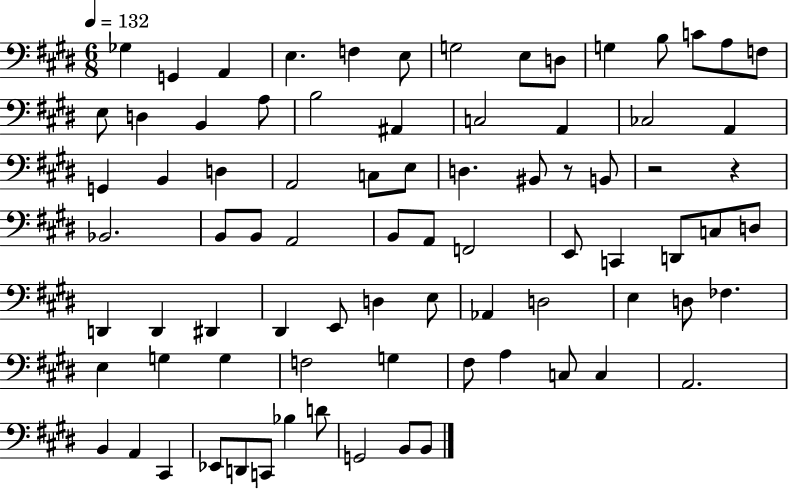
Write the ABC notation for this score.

X:1
T:
M:6/8
L:1/8
Q:1/4=132
K:E clef=bass
_G,2 =G,,2 A,,2 | E,3 =F,2 E, | =G,4 E, =D, | =G,2 B, =C A, =F, |
E, =D,2 B,,2 A, | B,4 ^A,,2 | =C,4 A,,2 | _C,4 A,,2 |
=G,,2 B,,2 =D,2 | A,,4 =C, E, | =D,3 ^B,, z =B,, | z4 z2 |
_B,,6 | B,, B,, A,,4 | B,, A,, =F,,4 | E,, =C,,2 =D,, =C, =D, |
=D,,2 =D,,2 ^D,,2 | D,,2 E,, =D,2 E, | _A,,2 =D,4 | E,2 =D, _F,3 |
E,2 =G,2 =G,2 | =F,4 =G,2 | F, A,2 =C, =C,2 | A,,6 |
B,,2 A,,2 C,,2 | _E,, =D,, =C,, _B,2 =D | =G,,4 B,, B,, |]